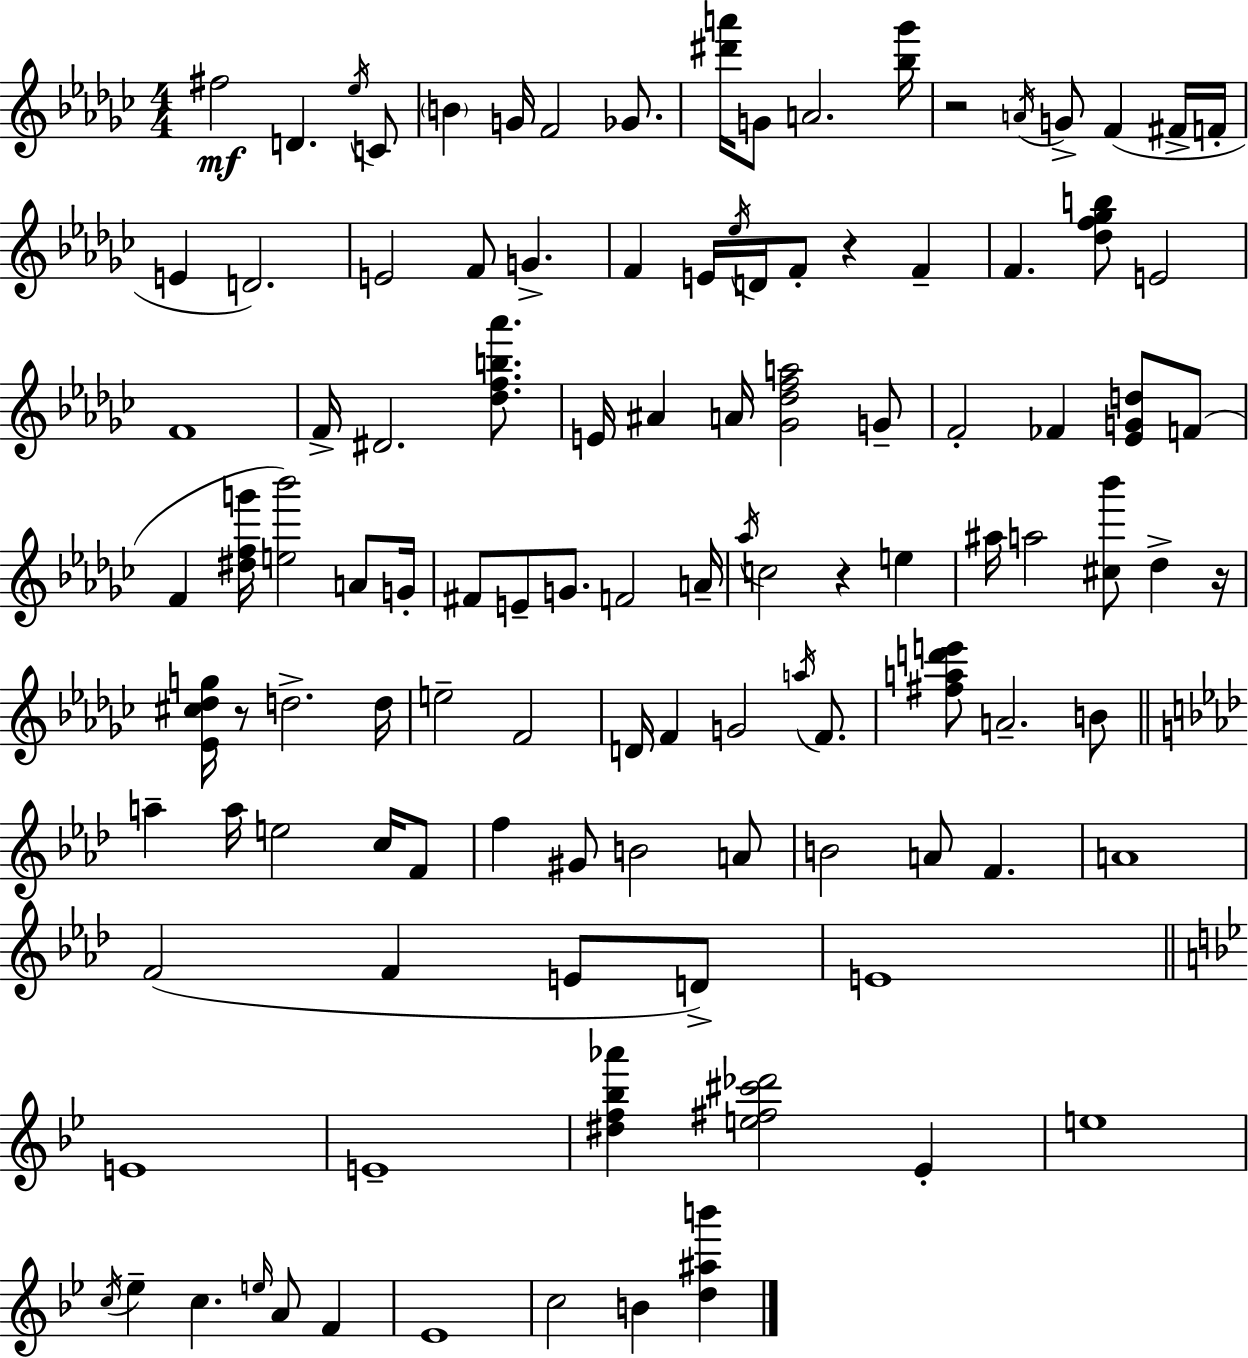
X:1
T:
M:4/4
L:1/8
K:Ebm
!mf!^f4 =D3 {/e/2} =C | =B2 =G/2 F4 _G3/2 | [^d'=a']/2 =G =A6 [b_g']/2 | z4 {/=A/2} !accent!=G (F2 !accent!^F/2 .=F/2 |
=E2 =D6) | =E4 F !accent!=G3 | F2 =E/2 {/_e/2} =D/2 .F z2 !tenuto!F2 | F3 [dfg=b] =E4 |
F8 | !accent!F/2 ^D6 [_df=ba']3/2 | =E/2 ^A2 =A/2 [Gdf=a]4 !tenuto!=G | .F4 _F2 [E=G=d] (=F |
F2 [^df=g']/2 [=eb']4) =A .=G/2 | ^F !tenuto!=E =G3/2 =F4 !tenuto!=A/2 | {/a/2} =c4 z2 =e2 | ^a/2 =a4 [^cb'] !accent!d2 z/2 |
[E^cd=g]/2 z !accent!=d6 =d/2 | !tenuto!=e4 F4 | =D/2 F2 =G4 {/=a/2} F3/2 | [^f=a=d'=e'] !tenuto!=A6 =B ||
K:Fm
!tenuto!=a2 =a/2 =e4 c/2 F | f2 ^G =B4 =A | =B4 =A F3 | =A8 |
(F4 F2 =E !accent!=D) | =E8 ||
K:Bb
=E8 | !tenuto!=E8 | [^dfb_a']2 [=e^f^c'_d']4 ._E2 | =e8 |
{/c/2} !tenuto!e2 c3 {=e/2} A F2 | E8 | c4 =B2 [d^a=b']2 |]